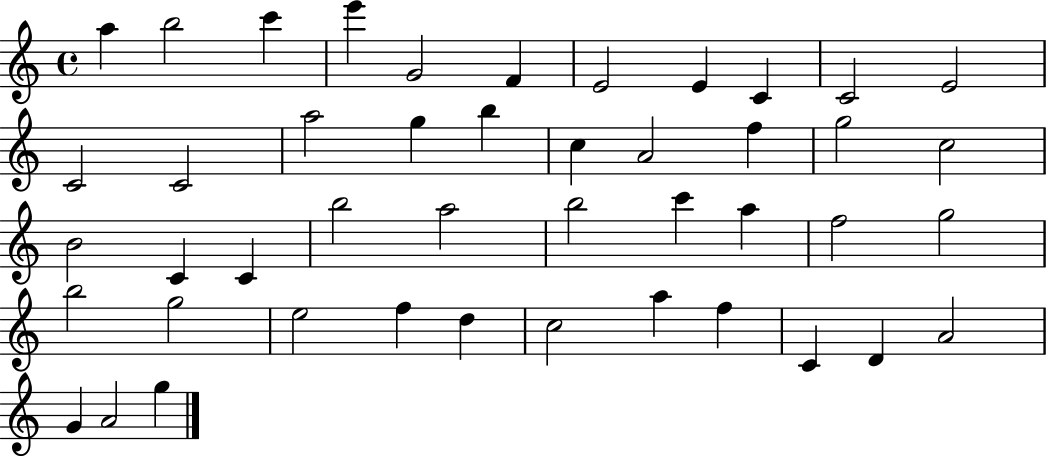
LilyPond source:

{
  \clef treble
  \time 4/4
  \defaultTimeSignature
  \key c \major
  a''4 b''2 c'''4 | e'''4 g'2 f'4 | e'2 e'4 c'4 | c'2 e'2 | \break c'2 c'2 | a''2 g''4 b''4 | c''4 a'2 f''4 | g''2 c''2 | \break b'2 c'4 c'4 | b''2 a''2 | b''2 c'''4 a''4 | f''2 g''2 | \break b''2 g''2 | e''2 f''4 d''4 | c''2 a''4 f''4 | c'4 d'4 a'2 | \break g'4 a'2 g''4 | \bar "|."
}